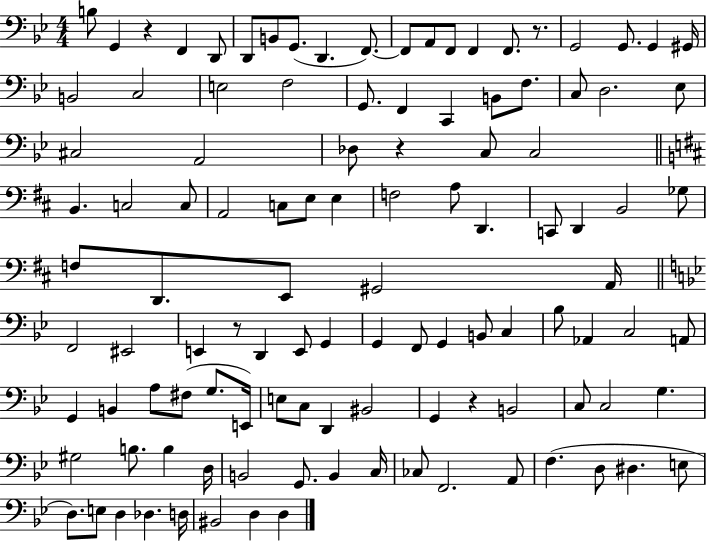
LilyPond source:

{
  \clef bass
  \numericTimeSignature
  \time 4/4
  \key bes \major
  b8 g,4 r4 f,4 d,8 | d,8 b,8 g,8.( d,4. f,8.~) | f,8 a,8 f,8 f,4 f,8. r8. | g,2 g,8. g,4 gis,16 | \break b,2 c2 | e2 f2 | g,8. f,4 c,4 b,8 f8. | c8 d2. ees8 | \break cis2 a,2 | des8 r4 c8 c2 | \bar "||" \break \key d \major b,4. c2 c8 | a,2 c8 e8 e4 | f2 a8 d,4. | c,8 d,4 b,2 ges8 | \break f8 d,8. e,8 gis,2 a,16 | \bar "||" \break \key g \minor f,2 eis,2 | e,4 r8 d,4 e,8 g,4 | g,4 f,8 g,4 b,8 c4 | bes8 aes,4 c2 a,8 | \break g,4 b,4 a8 fis8( g8. e,16) | e8 c8 d,4 bis,2 | g,4 r4 b,2 | c8 c2 g4. | \break gis2 b8. b4 d16 | b,2 g,8. b,4 c16 | ces8 f,2. a,8 | f4.( d8 dis4. e8 | \break d8.) e8 d4 des4. d16 | bis,2 d4 d4 | \bar "|."
}